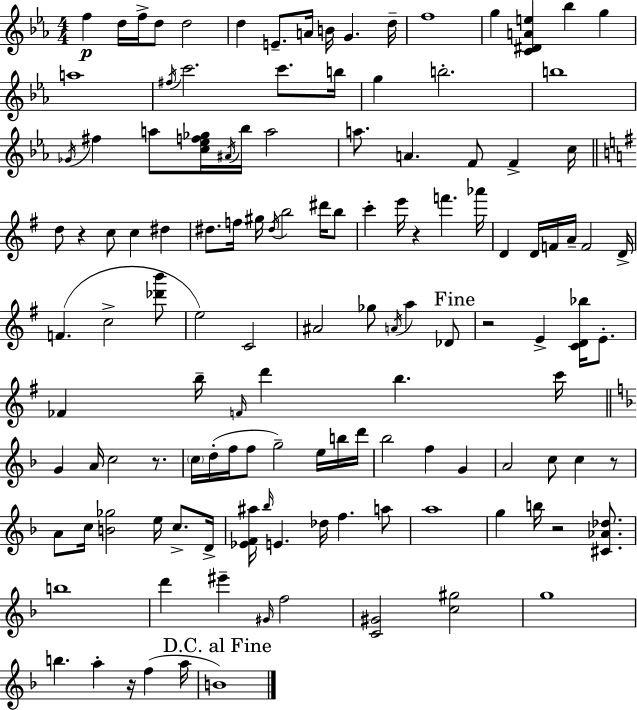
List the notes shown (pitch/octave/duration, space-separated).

F5/q D5/s F5/s D5/e D5/h D5/q E4/e. A4/s B4/s G4/q. D5/s F5/w G5/q [C4,D#4,A4,E5]/q Bb5/q G5/q A5/w {F#5/s} C6/h. C6/e. B5/s G5/q B5/h. B5/w {Gb4/s} F#5/q A5/e [C5,Eb5,F5,Gb5]/s {A#4/s} Bb5/s A5/h A5/e. A4/q. F4/e F4/q C5/s D5/e R/q C5/e C5/q D#5/q D#5/e. F5/s G#5/s {D#5/s} B5/h D#6/s B5/e C6/q E6/s R/q F6/q. Ab6/s D4/q D4/s F4/s A4/s F4/h D4/s F4/q. C5/h [Db6,B6]/e E5/h C4/h A#4/h Gb5/e {A4/s} A5/q Db4/e R/h E4/q [C4,D4,Bb5]/s E4/e. Fb4/q B5/s {F4/s} D6/q B5/q. C6/s G4/q A4/s C5/h R/e. C5/s D5/s F5/s F5/e G5/h E5/s B5/s D6/s Bb5/h F5/q G4/q A4/h C5/e C5/q R/e A4/e C5/s [B4,Gb5]/h E5/s C5/e. D4/s [Eb4,F4,A#5]/s {Bb5/s} E4/q. Db5/s F5/q. A5/e A5/w G5/q B5/s R/h [C#4,Ab4,Db5]/e. B5/w D6/q E#6/q {G#4/s} F5/h [C4,G#4]/h [C5,G#5]/h G5/w B5/q. A5/q R/s F5/q A5/s B4/w